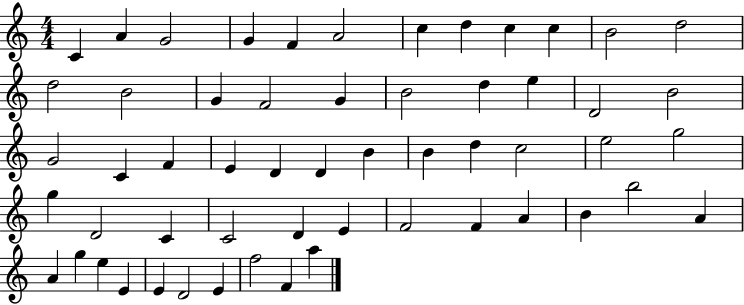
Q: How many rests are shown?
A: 0